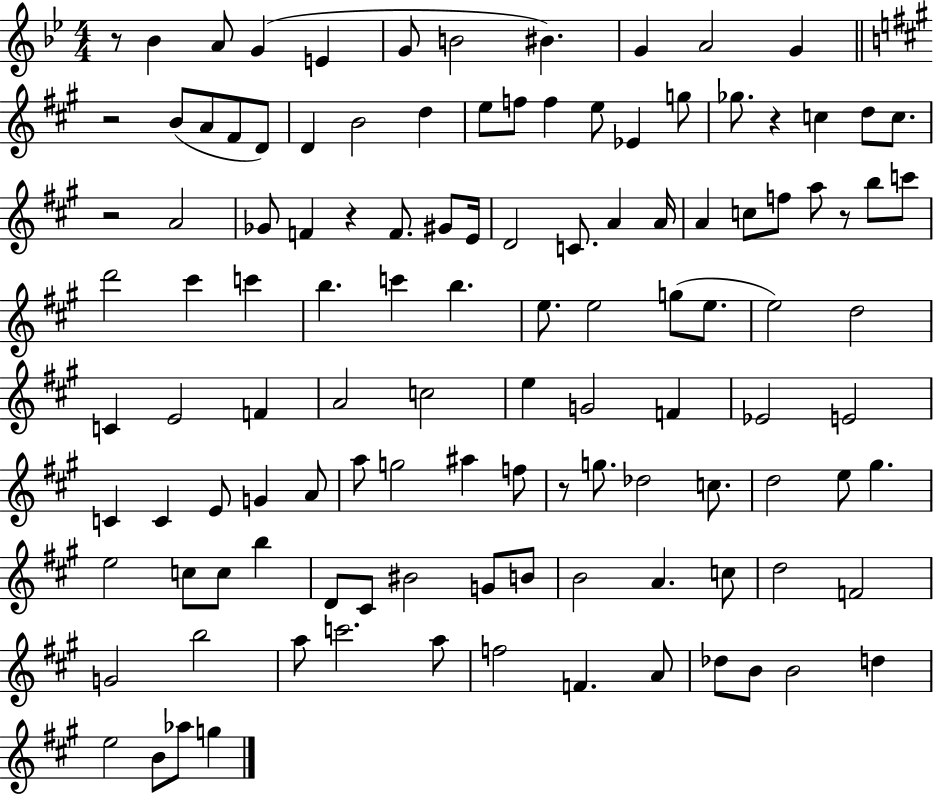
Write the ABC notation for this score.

X:1
T:
M:4/4
L:1/8
K:Bb
z B2 A (G2 =E2 | G =B4 ^B3) | G2 A4 G2 ||
K:A
z4 (B A F D) | D2 B4 d2 | e =f =f2 e _E2 =g | _g3/2 z2 =c2 d =c3/2 |
z4 A4 | _G =F2 z2 =F3/2 ^G E/2 | D4 =C3/2 A2 A/2 | A2 =c =f a z b =c' |
d'4 c'2 =c'2 | b3 =c'2 b3 | e3/2 e4 (=g e3/2 | e4) d4 |
=C2 E4 =F2 | A4 =c4 | e2 =G4 =F2 | _E4 =E4 |
=C2 =C2 E =G2 A | a =g4 ^a2 =f | z =g3/2 _d4 =c3/2 | d4 e g3 |
e4 =c =c b2 | D C ^B4 =G =B | B4 A3 =c | d4 =F4 |
=G4 b4 | a =c'6 a | =f4 =F3 A | _d B B4 =d2 |
e4 B _a =g2 |]